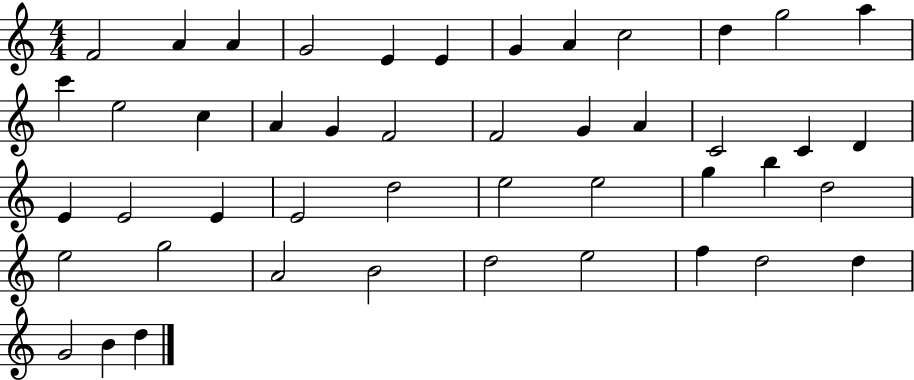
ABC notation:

X:1
T:
M:4/4
L:1/8
K:C
F4 A2 A2 | G4 E2 E2 | G2 A2 c4 | d2 g4 a2 |
c'2 e4 c2 | A2 G2 F4 | F4 G2 A2 | C4 C2 D2 |
E2 E4 E2 | E4 d4 | e4 e4 | g2 b2 d4 |
e4 g4 | A4 B4 | d4 e4 | f2 d4 d2 |
G4 B2 d2 |]